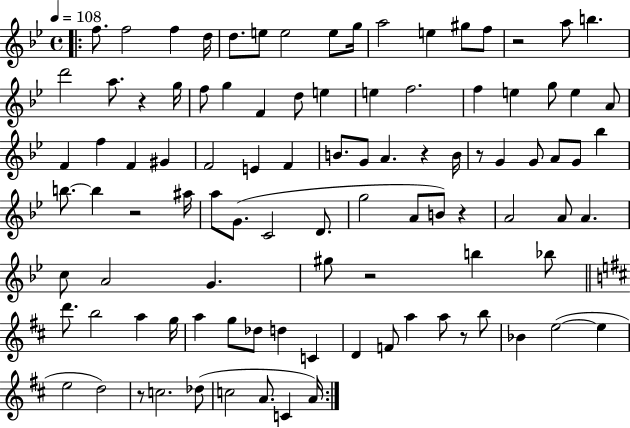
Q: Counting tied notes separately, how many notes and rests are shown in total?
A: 99